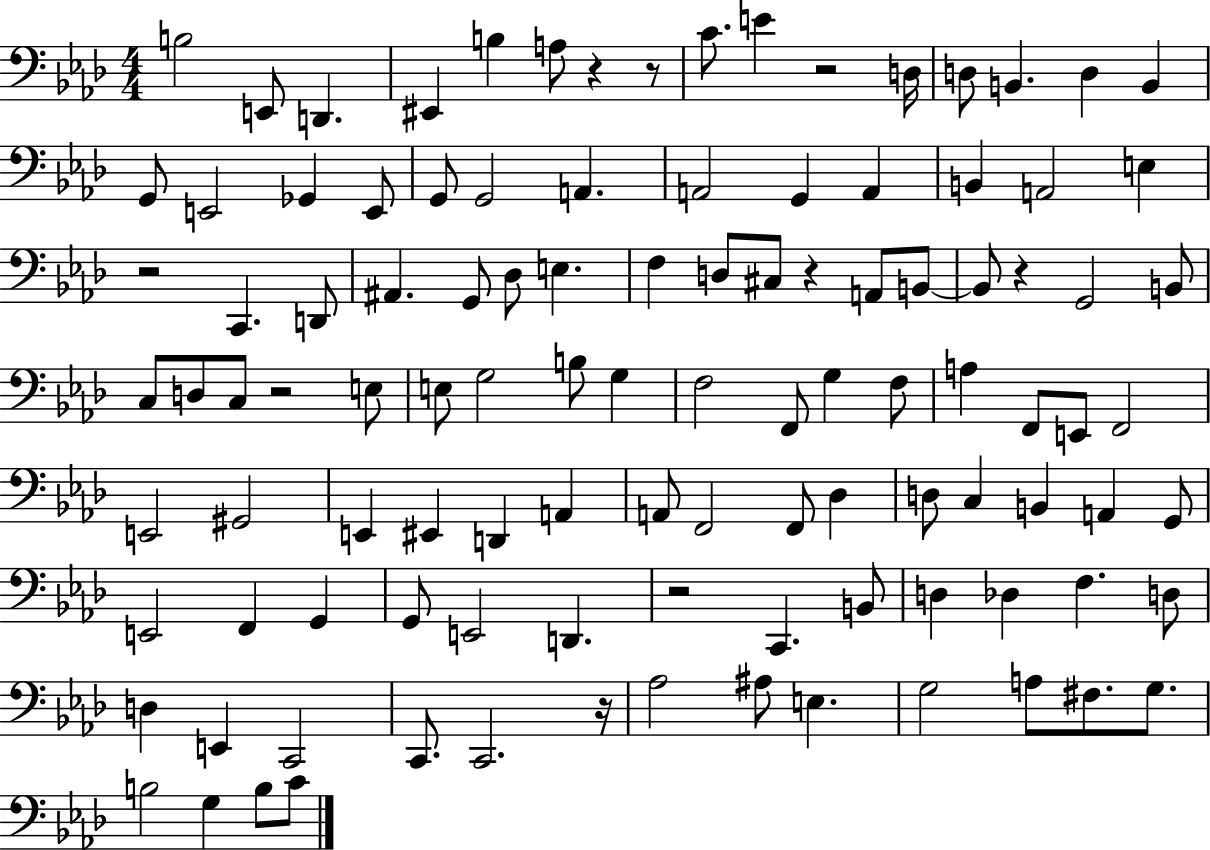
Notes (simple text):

B3/h E2/e D2/q. E#2/q B3/q A3/e R/q R/e C4/e. E4/q R/h D3/s D3/e B2/q. D3/q B2/q G2/e E2/h Gb2/q E2/e G2/e G2/h A2/q. A2/h G2/q A2/q B2/q A2/h E3/q R/h C2/q. D2/e A#2/q. G2/e Db3/e E3/q. F3/q D3/e C#3/e R/q A2/e B2/e B2/e R/q G2/h B2/e C3/e D3/e C3/e R/h E3/e E3/e G3/h B3/e G3/q F3/h F2/e G3/q F3/e A3/q F2/e E2/e F2/h E2/h G#2/h E2/q E#2/q D2/q A2/q A2/e F2/h F2/e Db3/q D3/e C3/q B2/q A2/q G2/e E2/h F2/q G2/q G2/e E2/h D2/q. R/h C2/q. B2/e D3/q Db3/q F3/q. D3/e D3/q E2/q C2/h C2/e. C2/h. R/s Ab3/h A#3/e E3/q. G3/h A3/e F#3/e. G3/e. B3/h G3/q B3/e C4/e